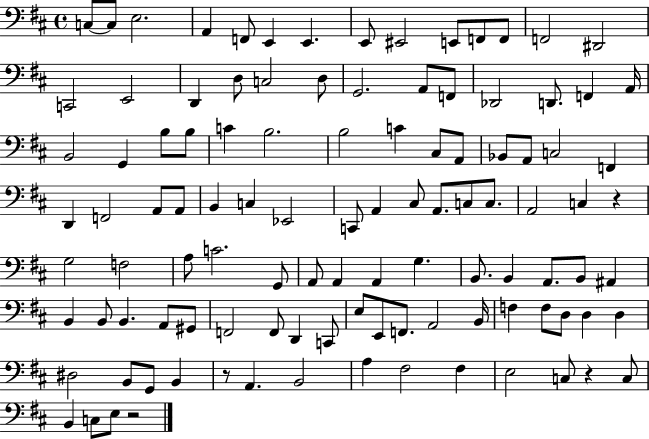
C3/e C3/e E3/h. A2/q F2/e E2/q E2/q. E2/e E#2/h E2/e F2/e F2/e F2/h D#2/h C2/h E2/h D2/q D3/e C3/h D3/e G2/h. A2/e F2/e Db2/h D2/e. F2/q A2/s B2/h G2/q B3/e B3/e C4/q B3/h. B3/h C4/q C#3/e A2/e Bb2/e A2/e C3/h F2/q D2/q F2/h A2/e A2/e B2/q C3/q Eb2/h C2/e A2/q C#3/e A2/e. C3/e C3/e. A2/h C3/q R/q G3/h F3/h A3/e C4/h. G2/e A2/e A2/q A2/q G3/q. B2/e. B2/q A2/e. B2/e A#2/q B2/q B2/e B2/q. A2/e G#2/e F2/h F2/e D2/q C2/e E3/e E2/e F2/e. A2/h B2/s F3/q F3/e D3/e D3/q D3/q D#3/h B2/e G2/e B2/q R/e A2/q. B2/h A3/q F#3/h F#3/q E3/h C3/e R/q C3/e B2/q C3/e E3/e R/h